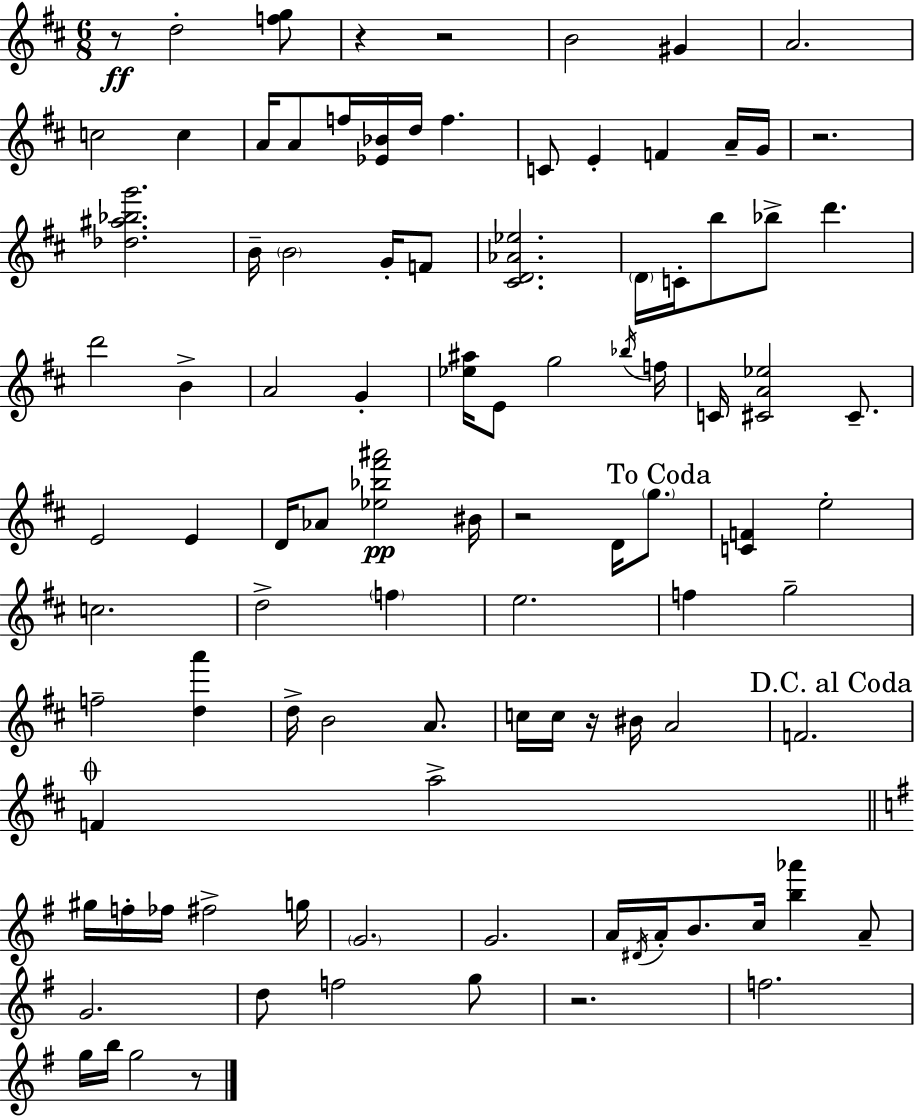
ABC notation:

X:1
T:
M:6/8
L:1/8
K:D
!ff!z .d4 [=fg] | z2 z4 | B4 ^G2 | A6 |
=c4 =c2 | A/2 A =f/2 [_E_B]/2 d/2 =f3 | =C .E2 =F2 !tenuto!A/2 G/2 | z6 |
[_d^a_bg']6 | !tenuto!B/2 B4 .G/2 =F | [CD_A_e]6 | D/2 .=C/2 b !accent!_b d'3 |
d'4 !accent!B2 | A4 .G2 | [_e^a]/2 =E g4 {/_b/2} =f/2 | =C/2 [^CA_e]4 !tenuto!^C3/2 |
E4 E2 | D/2 _A !pp![_e_bf'^a']4 ^B/2 | z4 D/2 g3/2 "^To Coda"| [=C=F]2 .e4 |
=c6 | !accent!d4 =f2 | e6 | =f2 !tenuto!g4 |
!tenuto!=f4 [da']2 | !accent!d/2 B4 A3/2 | =c/2 =c/2 z/2 ^B/2 A4 | =F6 "^D.C. al Coda"|
!coda!=F2 !accent!a4 ||
K:Em
^g/2 .=f/2 _f/2 !accent!^f4 =g/2 | G6 | G6 | A/2 {/^D/2} .A/2 B3/2 c/2 [b_a']2 !tenuto!=A |
G6 | d =f4 g | z6 | =f6 |
g/2 b/2 g4 z |]